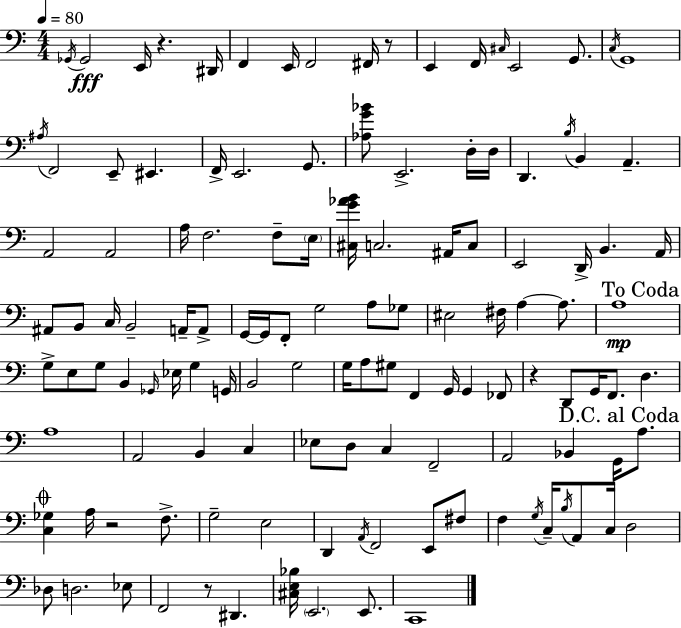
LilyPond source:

{
  \clef bass
  \numericTimeSignature
  \time 4/4
  \key a \minor
  \tempo 4 = 80
  \acciaccatura { ges,16 }\fff ges,2 e,16 r4. dis,16 | f,4 e,16 f,2 fis,16 r8 | e,4 f,16 \grace { cis16 } e,2 g,8. | \acciaccatura { c16 } g,1 | \break \acciaccatura { ais16 } f,2 e,8-- eis,4. | f,16-> e,2. g,8. | <aes g' bes'>8 e,2.-> d16-. d16 | d,4. \acciaccatura { b16 } b,4 a,4.-- | \break a,2 a,2 | a16 f2. f8-- \parenthesize e16 | <cis g' aes' b'>16 c2. ais,16 c8 | e,2 d,16-> b,4. a,16 | \break ais,8 b,8 c16 b,2-- a,16-- a,8-> | g,16~ g,16 f,8-. g2 a8 ges8 | eis2 fis16 a4~ a8. | a1\mp | \break \once \override Score.RehearsalMark.break-visibility = #begin-of-line-invisible \once \override Score.RehearsalMark.self-alignment-X = #RIGHT \mark "To Coda" g8-> e8 g8 b,4 \grace { ges,16 } ees16 g4 g,16 | b,2 g2 | g16 a8 gis8 f,4 g,16 g,4 fes,8 | r4 d,8 g,16 f,8. d4. | \break a1 | a,2 b,4 c4 | ees8 d8 c4 f,2-- | a,2 bes,4 g,16 a8. | \break \once \override Score.RehearsalMark.break-visibility = #begin-of-line-invisible \once \override Score.RehearsalMark.self-alignment-X = #RIGHT \mark "D.C. al Coda" <>^\markup { \musicglyph "scripts.coda" } <c ges>4 a16 r2 f8.-> | g2-- e2 | d,4 \acciaccatura { a,16 } f,2 e,8 fis8 | f4 \acciaccatura { g16 } c16-- \acciaccatura { b16 } a,8 c16 d2 | \break des8 d2. ees8 | f,2 r8 dis,4. | <cis e bes>16 \parenthesize e,2. e,8. | c,1 | \break \bar "|."
}